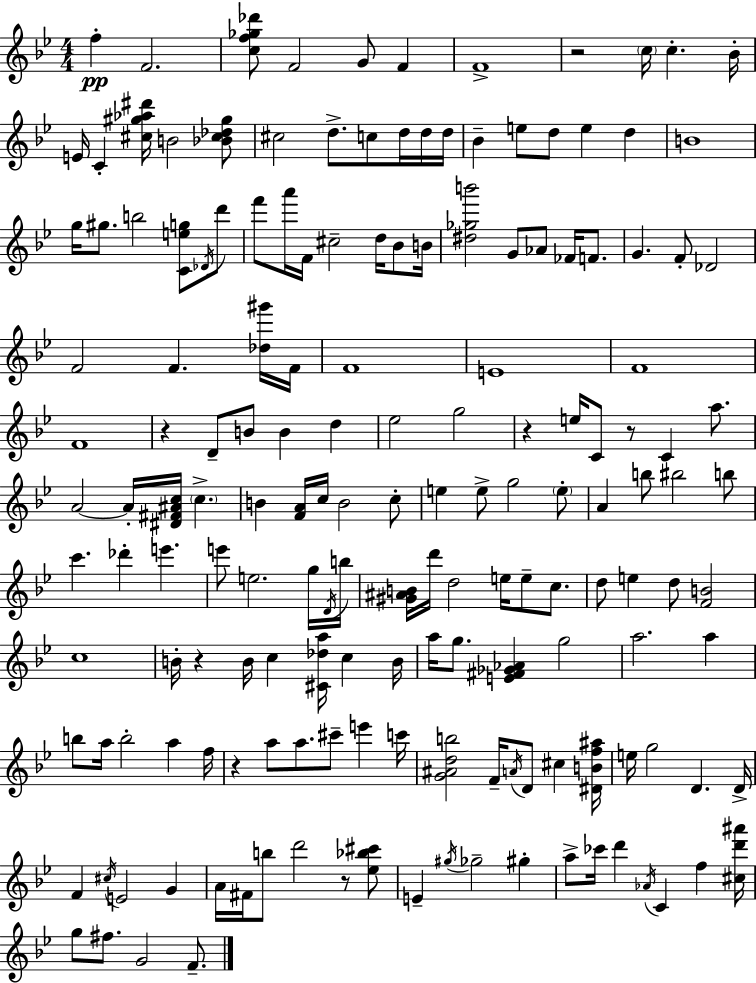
X:1
T:
M:4/4
L:1/8
K:Bb
!pp!.f2 F6 | [cf_g_d'] F4 =G F2 | !accent!F8 | z4 c/2 .c3 .B/2 |
=E/2 .C2 [^c^g_a^d']/2 =B4 [_B^c_d^g] | ^c4 !accent!d3/2 =c d/2 d/2 d/2 | !tenuto!B2 =e d =e2 d2 | =B8 |
g/2 ^g3/2 =b4 [C=e=g] {/_D/2} =d' | f' a'/2 F/2 !tenuto!^c4 d/2 B =B/2 | [^d_g=b']4 =G _A _F/2 =F3/2 | G3 .F _D4 |
F4 F3 [_d^g']/2 F/2 | F8 | =E8 | F8 |
F8 | z2 !tenuto!D =B =B2 d2 | e4 g4 | z2 =e/2 C z C2 a3/2 |
A4- .A/2 [^D^F^Ac]/2 !accent!c3 | =B2 [FA]/2 c/2 =B4 .c | =e2 !accent!=e g4 .=e | A2 =b ^b4 =b |
c'3 ._d'2 =e'3 | =e' =e6 g/2 {/D/2} =b/2 | [^G^A=B]/2 d'/2 d4 =e/2 !tenuto!=e c3/2 | d =e2 d [F=B]4 |
c8 | .=B/2 z2 =B/2 c2 [^C_da]/2 =c2 =B/2 | a/2 g3/2 [=E^F_G_A]2 =g4 | a6 a2 |
=b a/2 .=b4 a2 f/2 | z2 a a3/2 !tenuto!^c' =e'2 =c'/2 | [G^Ad=b]4 !tenuto!F/2 {/=A/2} D ^c2 [^D=Bf^a]/2 | =e/2 g4 D3 !accent!D/2 |
F2 {/^c/2} =E4 G2 | A/2 ^F/2 =b d'4 z [e_b^c'] | !tenuto!=E2 {/^g/2} !tenuto!_g4 .^g2 | !accent!a _c'/2 d'2 {/_A/2} =C2 f2 [^cd'^a']/2 |
g ^f3/2 G4 !tenuto!=F3/2 |]